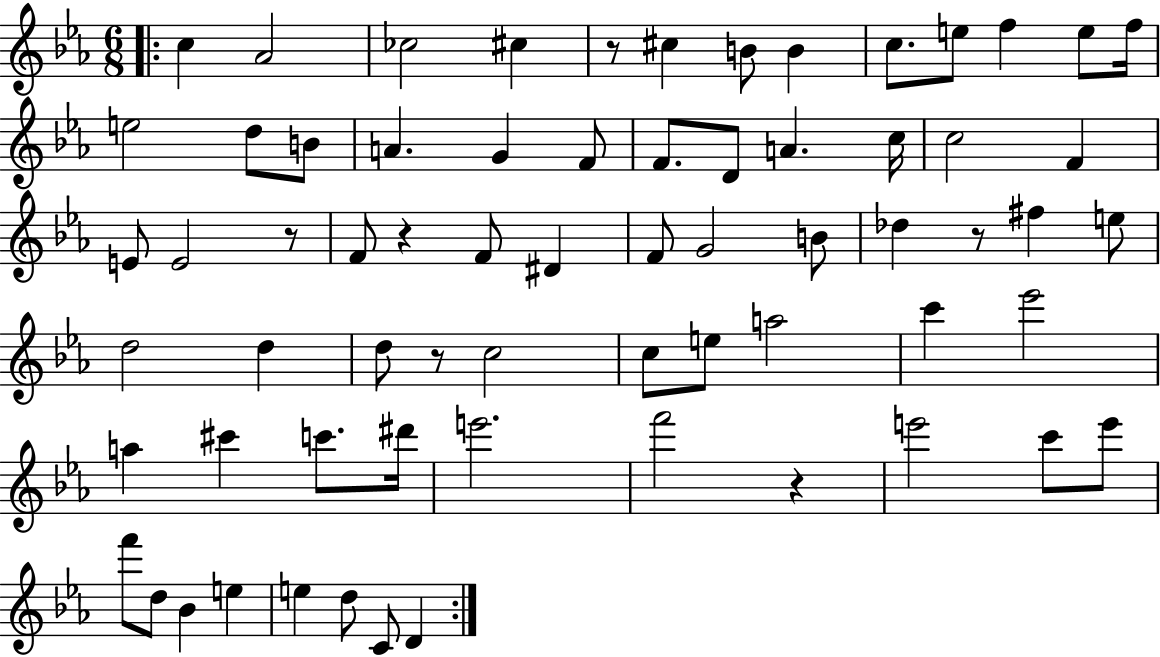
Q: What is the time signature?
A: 6/8